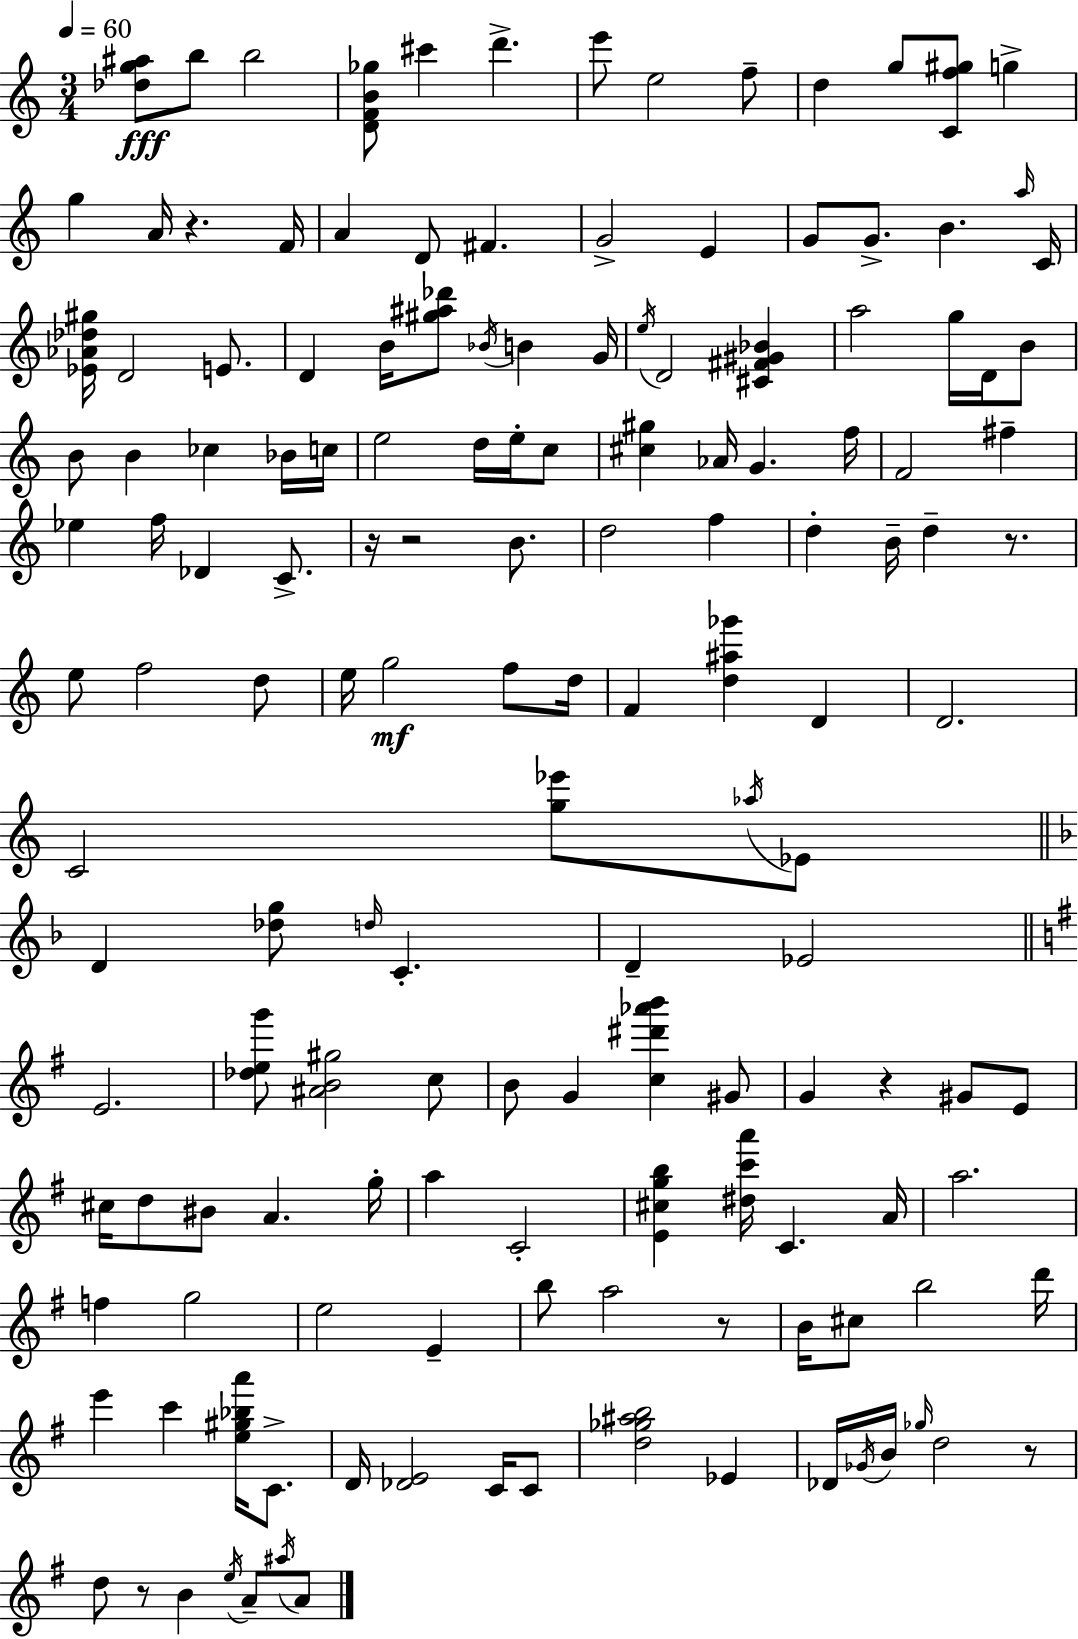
[Db5,G5,A#5]/e B5/e B5/h [D4,F4,B4,Gb5]/e C#6/q D6/q. E6/e E5/h F5/e D5/q G5/e [C4,F5,G#5]/e G5/q G5/q A4/s R/q. F4/s A4/q D4/e F#4/q. G4/h E4/q G4/e G4/e. B4/q. {A5/s} C4/s [Eb4,Ab4,Db5,G#5]/s D4/h E4/e. D4/q B4/s [G#5,A#5,Db6]/e {Bb4/s} B4/q G4/s {E5/s} D4/h [C#4,F#4,G#4,Bb4]/q A5/h G5/s D4/s B4/e B4/e B4/q Cb5/q Bb4/s C5/s E5/h D5/s E5/s C5/e [C#5,G#5]/q Ab4/s G4/q. F5/s F4/h F#5/q Eb5/q F5/s Db4/q C4/e. R/s R/h B4/e. D5/h F5/q D5/q B4/s D5/q R/e. E5/e F5/h D5/e E5/s G5/h F5/e D5/s F4/q [D5,A#5,Gb6]/q D4/q D4/h. C4/h [G5,Eb6]/e {Ab5/s} Eb4/e D4/q [Db5,G5]/e {D5/s} C4/q. D4/q Eb4/h E4/h. [Db5,E5,G6]/e [A#4,B4,G#5]/h C5/e B4/e G4/q [C5,D#6,Ab6,B6]/q G#4/e G4/q R/q G#4/e E4/e C#5/s D5/e B#4/e A4/q. G5/s A5/q C4/h [E4,C#5,G5,B5]/q [D#5,C6,A6]/s C4/q. A4/s A5/h. F5/q G5/h E5/h E4/q B5/e A5/h R/e B4/s C#5/e B5/h D6/s E6/q C6/q [E5,G#5,Bb5,A6]/s C4/e. D4/s [Db4,E4]/h C4/s C4/e [D5,Gb5,A#5,B5]/h Eb4/q Db4/s {Gb4/s} B4/s {Gb5/s} D5/h R/e D5/e R/e B4/q {E5/s} A4/e {A#5/s} A4/e